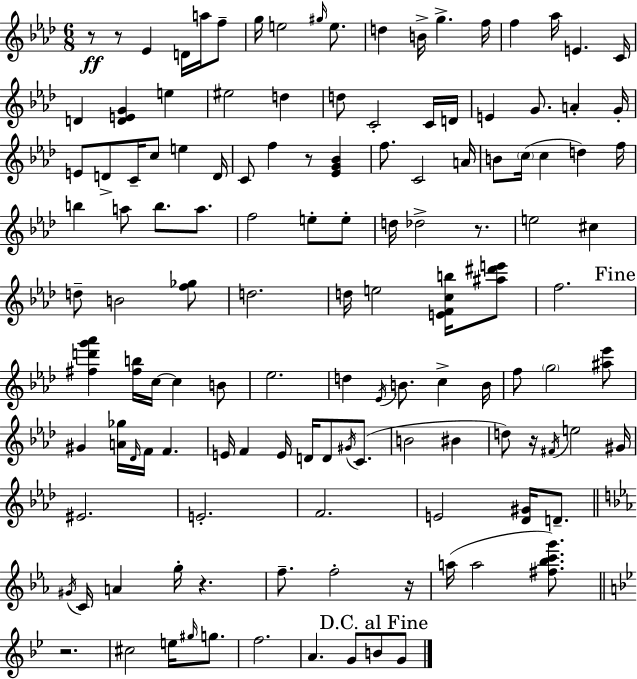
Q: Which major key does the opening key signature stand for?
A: Ab major